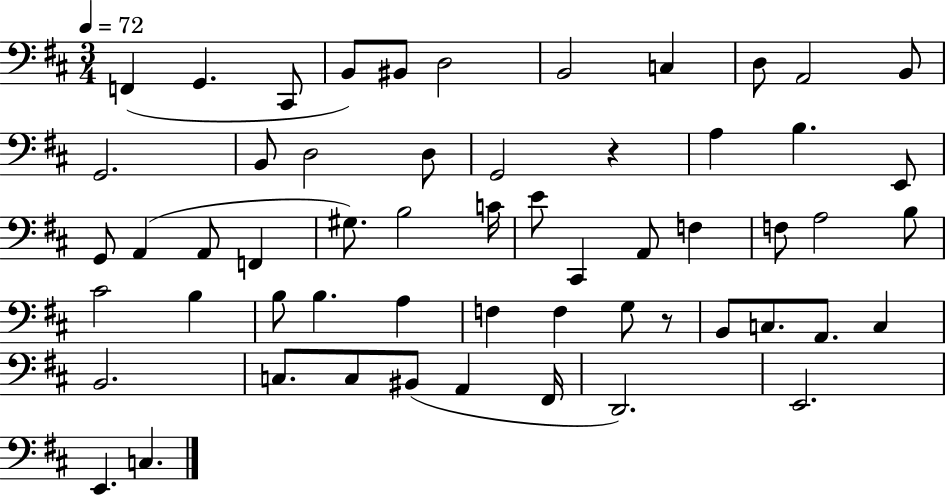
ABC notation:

X:1
T:
M:3/4
L:1/8
Q:1/4=72
K:D clef=bass
(=F,,2 G,,3 C,, | B,,) ^B,, D,4 | B,,4 =C,2 | D, A,,4 B,, |
G,,6 | B,, D,4 D, | G,,4 z2 | A,2 B,3 E,, |
G,, (A,,2 A,, =F,,2 | ^G,3/2) B,4 =C/2 | E C,,2 A,, =F,2 | =F, A,4 B, |
C4 B,2 | B, B,3 A,2 | =F,2 =F,2 G, z | B,, =C,3/2 A,,3/2 =C,2 |
B,,6 | =C,3/2 =C, (^B,, A,,2 F,,/2 | D,,6) | E,,6 |
E,,3 =C,3 |]